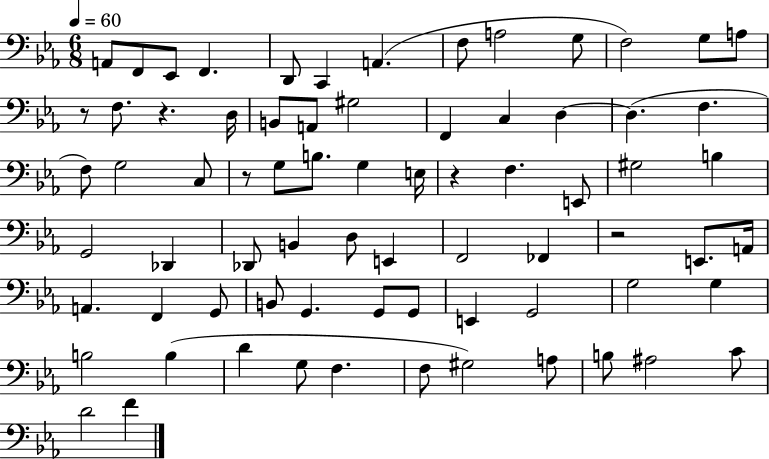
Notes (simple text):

A2/e F2/e Eb2/e F2/q. D2/e C2/q A2/q. F3/e A3/h G3/e F3/h G3/e A3/e R/e F3/e. R/q. D3/s B2/e A2/e G#3/h F2/q C3/q D3/q D3/q. F3/q. F3/e G3/h C3/e R/e G3/e B3/e. G3/q E3/s R/q F3/q. E2/e G#3/h B3/q G2/h Db2/q Db2/e B2/q D3/e E2/q F2/h Fb2/q R/h E2/e. A2/s A2/q. F2/q G2/e B2/e G2/q. G2/e G2/e E2/q G2/h G3/h G3/q B3/h B3/q D4/q G3/e F3/q. F3/e G#3/h A3/e B3/e A#3/h C4/e D4/h F4/q